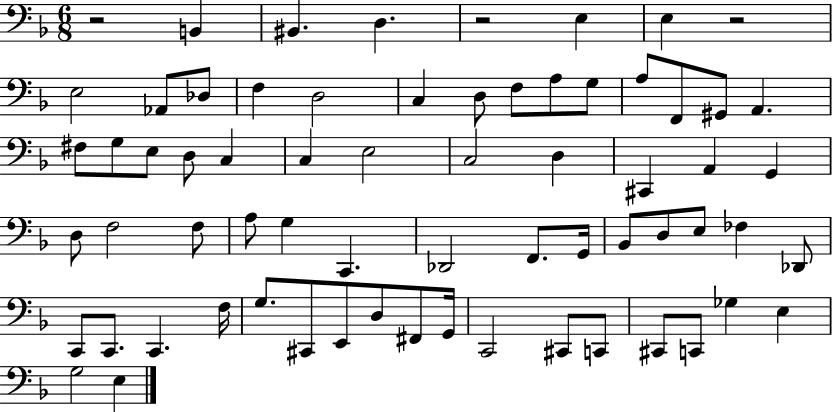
R/h B2/q B#2/q. D3/q. R/h E3/q E3/q R/h E3/h Ab2/e Db3/e F3/q D3/h C3/q D3/e F3/e A3/e G3/e A3/e F2/e G#2/e A2/q. F#3/e G3/e E3/e D3/e C3/q C3/q E3/h C3/h D3/q C#2/q A2/q G2/q D3/e F3/h F3/e A3/e G3/q C2/q. Db2/h F2/e. G2/s Bb2/e D3/e E3/e Fb3/q Db2/e C2/e C2/e. C2/q. F3/s G3/e. C#2/e E2/e D3/e F#2/e G2/s C2/h C#2/e C2/e C#2/e C2/e Gb3/q E3/q G3/h E3/q